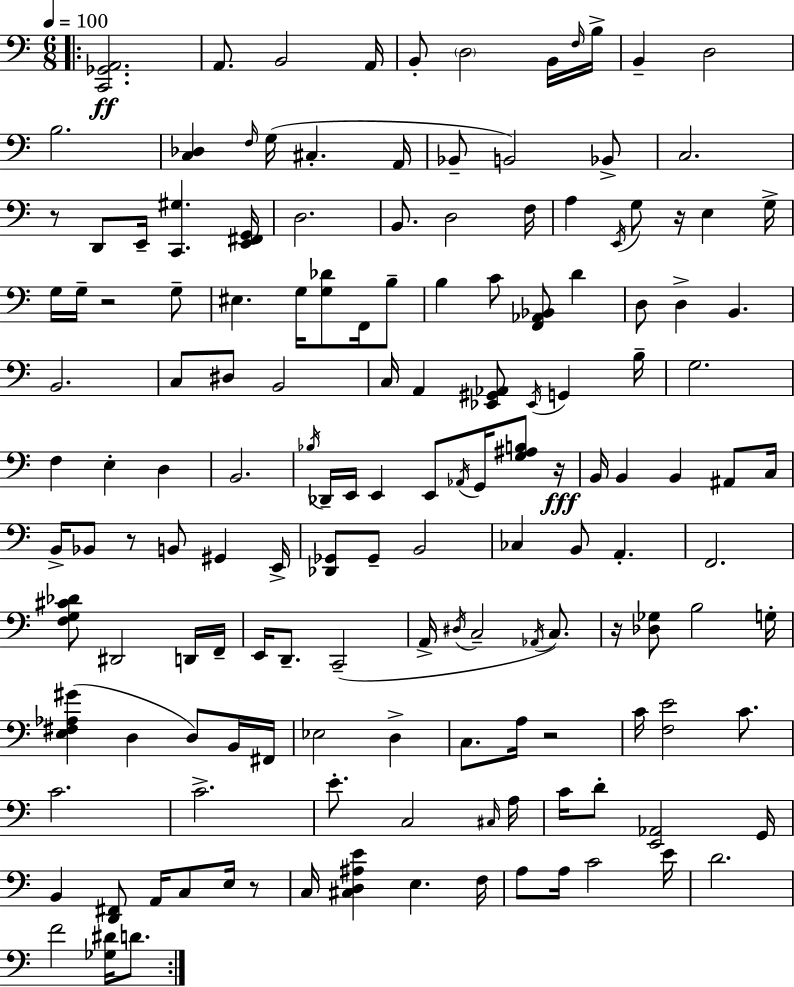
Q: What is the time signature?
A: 6/8